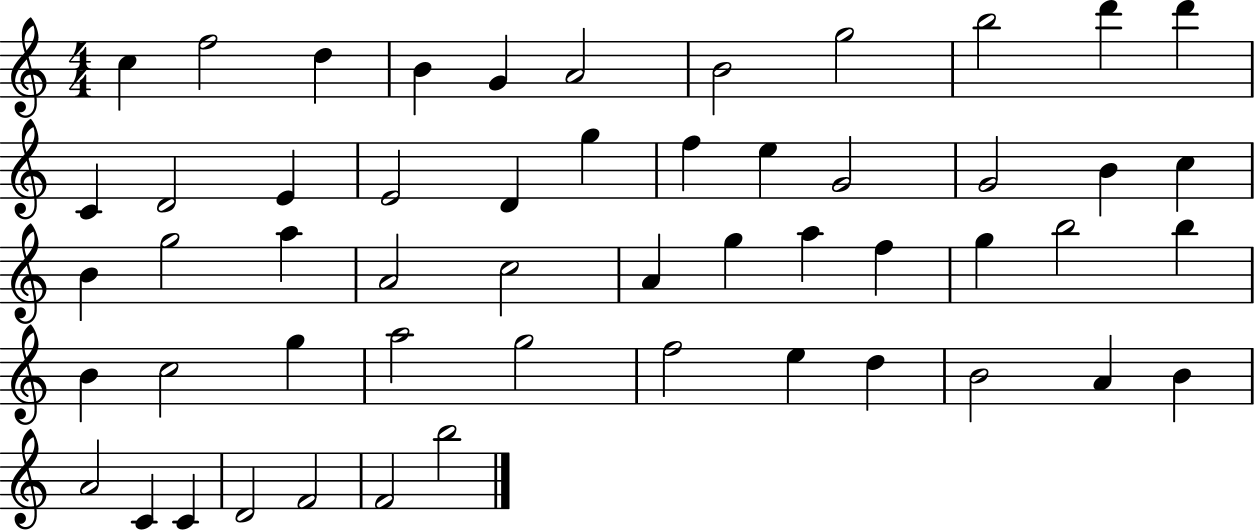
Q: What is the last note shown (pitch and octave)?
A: B5